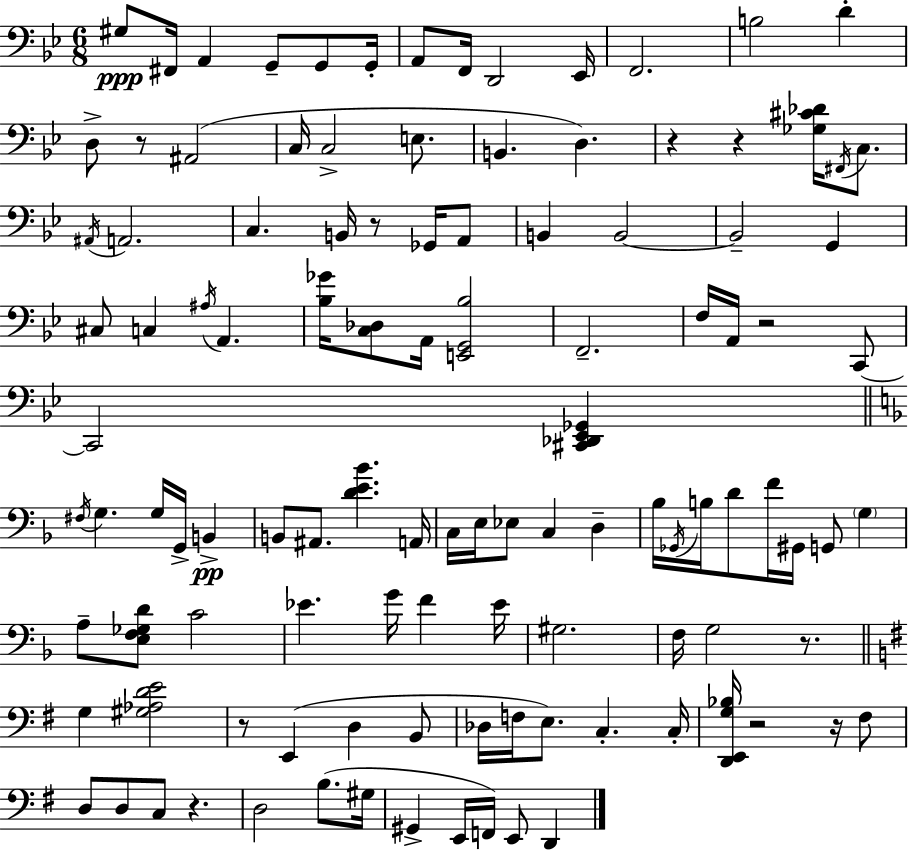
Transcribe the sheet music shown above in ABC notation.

X:1
T:
M:6/8
L:1/8
K:Gm clef=bass
!ppp!^G, ^F,,/2 A,,2 !tenuto!=G,, =G,, .=G,,/2 | A,, F,,/2 D,,4 E,,/2 | F,,6 | =B,4 .D2 |
!accent!D, z (^A,,4 | C,/2 !accent!C,4 =E,3/2 | =B,,3 D,3) | z2 z2 [_G,^C_D]/2 {/^F,,/2} =C,3/2 |
{/^A,,/2} =A,,6 | C,3 =B,,/2 z _G,,/2 A,, | =B,,2 =B,,4- | !tenuto!=B,,4 G,,2 |
^C, =C,2 {/^A,/2} =A,,3 | [B,_G]/2 [C,_D,] A,,/2 [=E,,=G,,B,]4 | !tenuto!F,,6 | F,/2 A,,/2 z4 C,,- |
C,,4 [^C,,_D,,E,,_G,,]2 ||
K:Dm clef=bass
{/^F,/2} G,3 G,/2 !accent!G,,/2 !pp!!accent!=B,,2 | =B,, ^A,,3/2 [DE_B]3 =A,,/2 | C,/2 E,/2 _E, C,2 !tenuto!D,2 | B,/2 {/_G,,/2} =B,/2 D F/2 ^G,,/2 =G,, =G,2 |
!tenuto!A, [E,F,_G,D] C4 | _E3 G/2 F2 _E/2 | ^G,6 | F,/2 G,4 z3/2 ||
K:Em clef=bass
G,2 [^G,_A,DE]4 | z (E,,2 D,2 B,, | _D,/2 =F,/2 E,3/2) .C,3 .C,/2 | [D,,E,,G,_B,]/2 z4 z/2 F, |
D, D, C, z3 | D,4 (B,3/2 ^G,/2 | !accent!^G,,2 E,,/2 =F,,/2) E,, D,,2 |]